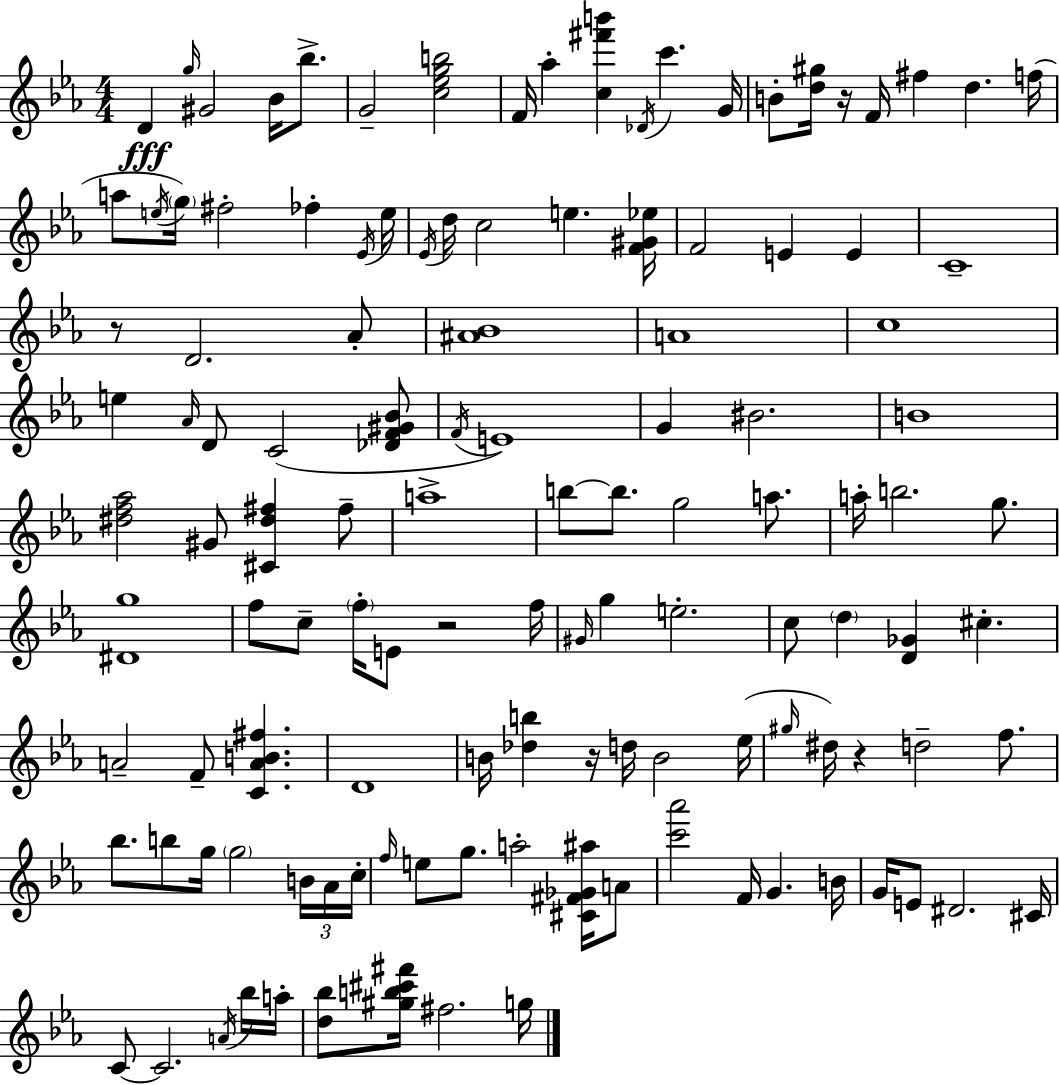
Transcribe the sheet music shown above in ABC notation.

X:1
T:
M:4/4
L:1/8
K:Cm
!fff!D2 {g/2} ^G4 B/2 !accent!b3/2 | !tenuto!G4 [ceg=b]4 | F/2 .a2 [c^f'=b']2 {/_D/2} c'3 G/2 | .=B [d^g]/2 z/2 F/2 ^f2 d3 (=f/2 |
=a {/=e/2} g/2) .^f4 ._f2 {/_E/2} =e/2 | {/E/2} d/2 c4 =e3 [F^G_e]/2 | F4 =E2 =E2 | !tenuto!C8 |
z D6 .A | [^AB]8 | =A8 | c8 |
=e2 {A/2} D (C4 [_DF^GB] | {/F/2} =E8) | G2 ^B6 | =B8 |
[^dfa]4 ^G [^C^d^f]2 !tenuto!^f | !accent!=a8 | =b- =b3/2 g4 =a3/2 | .=a/2 =b6 g3/2 |
[^Dg]8 | f !tenuto!c .f/2 =E z4 f/2 | {^G/2} =g2 .=e6 | c d2 [D_G]2 .^c3 |
!tenuto!=A4 !tenuto!F [C=A=B^f]3 | D8 | =B/2 [_d=b]2 z/2 =d/2 =B4 (e/2 | {^g/2} ^d/2) z2 !tenuto!=d4 f3/2 |
b3/2 =b g/2 g4 (3=B/2 A/2 .c/2 | {f/2} =e g3/2 .=a4 [^C^F_G^a]/2 =A | [c'a']4 F/2 G3 =B/2 | G/2 =E ^D6 ^C/2 |
C- C6 {/=A/2} b/2 .=a/2 | [db] [^g=b^c'^f']/2 ^f6 =g/2 |]